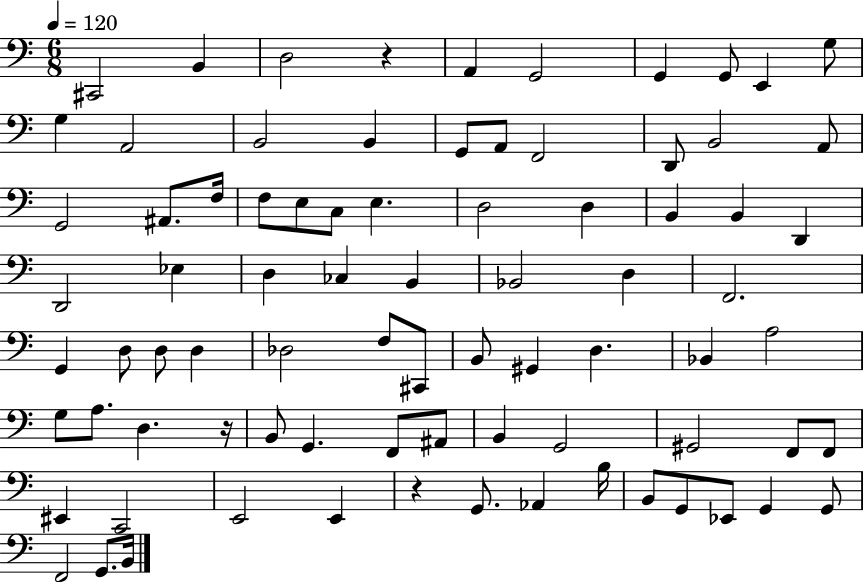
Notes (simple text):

C#2/h B2/q D3/h R/q A2/q G2/h G2/q G2/e E2/q G3/e G3/q A2/h B2/h B2/q G2/e A2/e F2/h D2/e B2/h A2/e G2/h A#2/e. F3/s F3/e E3/e C3/e E3/q. D3/h D3/q B2/q B2/q D2/q D2/h Eb3/q D3/q Cb3/q B2/q Bb2/h D3/q F2/h. G2/q D3/e D3/e D3/q Db3/h F3/e C#2/e B2/e G#2/q D3/q. Bb2/q A3/h G3/e A3/e. D3/q. R/s B2/e G2/q. F2/e A#2/e B2/q G2/h G#2/h F2/e F2/e E#2/q C2/h E2/h E2/q R/q G2/e. Ab2/q B3/s B2/e G2/e Eb2/e G2/q G2/e F2/h G2/e. B2/s